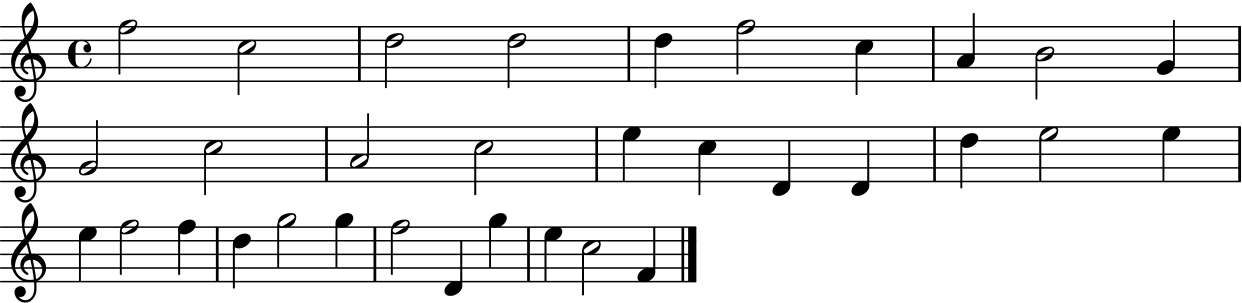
{
  \clef treble
  \time 4/4
  \defaultTimeSignature
  \key c \major
  f''2 c''2 | d''2 d''2 | d''4 f''2 c''4 | a'4 b'2 g'4 | \break g'2 c''2 | a'2 c''2 | e''4 c''4 d'4 d'4 | d''4 e''2 e''4 | \break e''4 f''2 f''4 | d''4 g''2 g''4 | f''2 d'4 g''4 | e''4 c''2 f'4 | \break \bar "|."
}